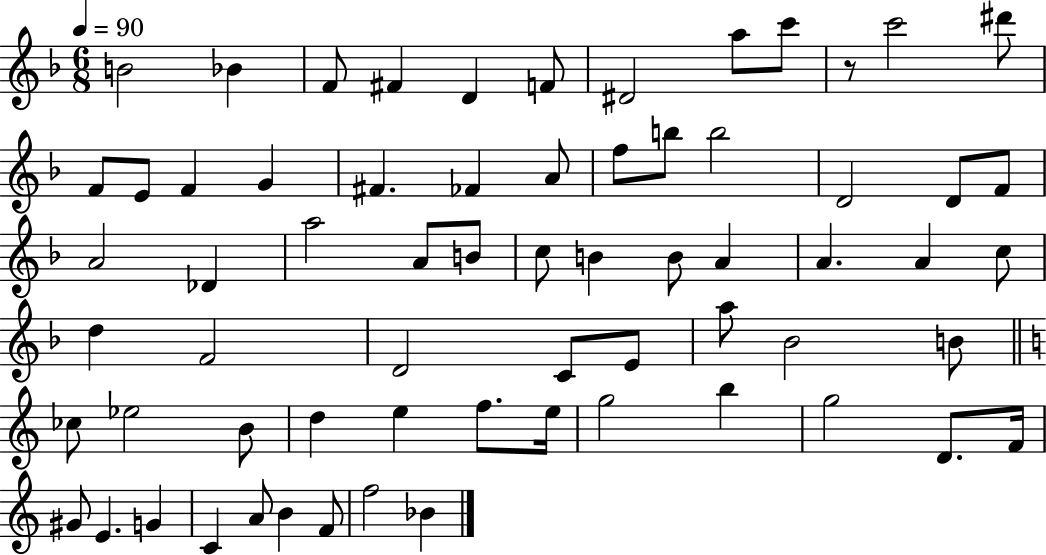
X:1
T:
M:6/8
L:1/8
Q:1/4=90
K:F
=B4 _B2 | F ^F2 D2 =F | ^D4 a c' | z c'4 ^d' |
F E F2 G2 | ^F3 _F2 A | f =b =b4 | D4 D F |
A4 _D2 | a4 A =B | c =B2 =B A2 | A3 A2 c |
d2 F4 | D4 C E | a B4 =B ||
K:C
_c _e4 B | d2 e2 f3/2 e/2 | g4 b2 | g4 D3/2 F/2 |
^G E3 =G2 | C2 A B2 F | f4 _B2 |]